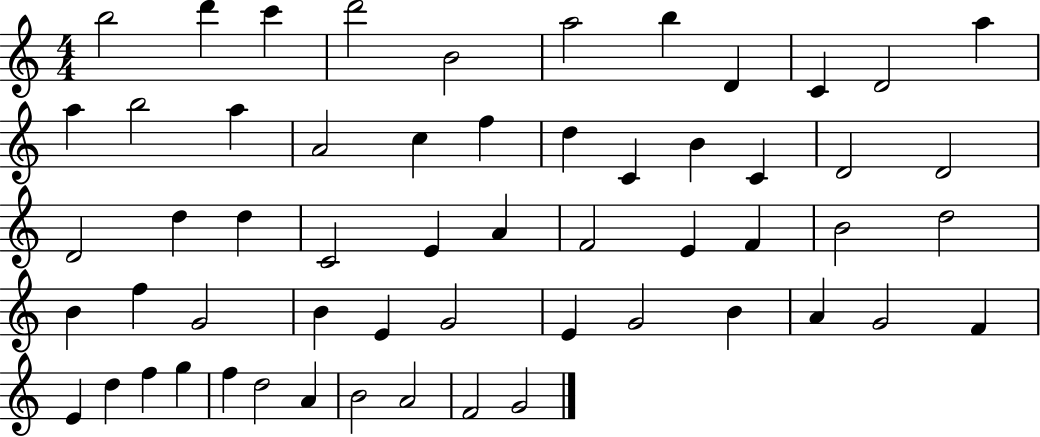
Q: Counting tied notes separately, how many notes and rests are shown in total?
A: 57